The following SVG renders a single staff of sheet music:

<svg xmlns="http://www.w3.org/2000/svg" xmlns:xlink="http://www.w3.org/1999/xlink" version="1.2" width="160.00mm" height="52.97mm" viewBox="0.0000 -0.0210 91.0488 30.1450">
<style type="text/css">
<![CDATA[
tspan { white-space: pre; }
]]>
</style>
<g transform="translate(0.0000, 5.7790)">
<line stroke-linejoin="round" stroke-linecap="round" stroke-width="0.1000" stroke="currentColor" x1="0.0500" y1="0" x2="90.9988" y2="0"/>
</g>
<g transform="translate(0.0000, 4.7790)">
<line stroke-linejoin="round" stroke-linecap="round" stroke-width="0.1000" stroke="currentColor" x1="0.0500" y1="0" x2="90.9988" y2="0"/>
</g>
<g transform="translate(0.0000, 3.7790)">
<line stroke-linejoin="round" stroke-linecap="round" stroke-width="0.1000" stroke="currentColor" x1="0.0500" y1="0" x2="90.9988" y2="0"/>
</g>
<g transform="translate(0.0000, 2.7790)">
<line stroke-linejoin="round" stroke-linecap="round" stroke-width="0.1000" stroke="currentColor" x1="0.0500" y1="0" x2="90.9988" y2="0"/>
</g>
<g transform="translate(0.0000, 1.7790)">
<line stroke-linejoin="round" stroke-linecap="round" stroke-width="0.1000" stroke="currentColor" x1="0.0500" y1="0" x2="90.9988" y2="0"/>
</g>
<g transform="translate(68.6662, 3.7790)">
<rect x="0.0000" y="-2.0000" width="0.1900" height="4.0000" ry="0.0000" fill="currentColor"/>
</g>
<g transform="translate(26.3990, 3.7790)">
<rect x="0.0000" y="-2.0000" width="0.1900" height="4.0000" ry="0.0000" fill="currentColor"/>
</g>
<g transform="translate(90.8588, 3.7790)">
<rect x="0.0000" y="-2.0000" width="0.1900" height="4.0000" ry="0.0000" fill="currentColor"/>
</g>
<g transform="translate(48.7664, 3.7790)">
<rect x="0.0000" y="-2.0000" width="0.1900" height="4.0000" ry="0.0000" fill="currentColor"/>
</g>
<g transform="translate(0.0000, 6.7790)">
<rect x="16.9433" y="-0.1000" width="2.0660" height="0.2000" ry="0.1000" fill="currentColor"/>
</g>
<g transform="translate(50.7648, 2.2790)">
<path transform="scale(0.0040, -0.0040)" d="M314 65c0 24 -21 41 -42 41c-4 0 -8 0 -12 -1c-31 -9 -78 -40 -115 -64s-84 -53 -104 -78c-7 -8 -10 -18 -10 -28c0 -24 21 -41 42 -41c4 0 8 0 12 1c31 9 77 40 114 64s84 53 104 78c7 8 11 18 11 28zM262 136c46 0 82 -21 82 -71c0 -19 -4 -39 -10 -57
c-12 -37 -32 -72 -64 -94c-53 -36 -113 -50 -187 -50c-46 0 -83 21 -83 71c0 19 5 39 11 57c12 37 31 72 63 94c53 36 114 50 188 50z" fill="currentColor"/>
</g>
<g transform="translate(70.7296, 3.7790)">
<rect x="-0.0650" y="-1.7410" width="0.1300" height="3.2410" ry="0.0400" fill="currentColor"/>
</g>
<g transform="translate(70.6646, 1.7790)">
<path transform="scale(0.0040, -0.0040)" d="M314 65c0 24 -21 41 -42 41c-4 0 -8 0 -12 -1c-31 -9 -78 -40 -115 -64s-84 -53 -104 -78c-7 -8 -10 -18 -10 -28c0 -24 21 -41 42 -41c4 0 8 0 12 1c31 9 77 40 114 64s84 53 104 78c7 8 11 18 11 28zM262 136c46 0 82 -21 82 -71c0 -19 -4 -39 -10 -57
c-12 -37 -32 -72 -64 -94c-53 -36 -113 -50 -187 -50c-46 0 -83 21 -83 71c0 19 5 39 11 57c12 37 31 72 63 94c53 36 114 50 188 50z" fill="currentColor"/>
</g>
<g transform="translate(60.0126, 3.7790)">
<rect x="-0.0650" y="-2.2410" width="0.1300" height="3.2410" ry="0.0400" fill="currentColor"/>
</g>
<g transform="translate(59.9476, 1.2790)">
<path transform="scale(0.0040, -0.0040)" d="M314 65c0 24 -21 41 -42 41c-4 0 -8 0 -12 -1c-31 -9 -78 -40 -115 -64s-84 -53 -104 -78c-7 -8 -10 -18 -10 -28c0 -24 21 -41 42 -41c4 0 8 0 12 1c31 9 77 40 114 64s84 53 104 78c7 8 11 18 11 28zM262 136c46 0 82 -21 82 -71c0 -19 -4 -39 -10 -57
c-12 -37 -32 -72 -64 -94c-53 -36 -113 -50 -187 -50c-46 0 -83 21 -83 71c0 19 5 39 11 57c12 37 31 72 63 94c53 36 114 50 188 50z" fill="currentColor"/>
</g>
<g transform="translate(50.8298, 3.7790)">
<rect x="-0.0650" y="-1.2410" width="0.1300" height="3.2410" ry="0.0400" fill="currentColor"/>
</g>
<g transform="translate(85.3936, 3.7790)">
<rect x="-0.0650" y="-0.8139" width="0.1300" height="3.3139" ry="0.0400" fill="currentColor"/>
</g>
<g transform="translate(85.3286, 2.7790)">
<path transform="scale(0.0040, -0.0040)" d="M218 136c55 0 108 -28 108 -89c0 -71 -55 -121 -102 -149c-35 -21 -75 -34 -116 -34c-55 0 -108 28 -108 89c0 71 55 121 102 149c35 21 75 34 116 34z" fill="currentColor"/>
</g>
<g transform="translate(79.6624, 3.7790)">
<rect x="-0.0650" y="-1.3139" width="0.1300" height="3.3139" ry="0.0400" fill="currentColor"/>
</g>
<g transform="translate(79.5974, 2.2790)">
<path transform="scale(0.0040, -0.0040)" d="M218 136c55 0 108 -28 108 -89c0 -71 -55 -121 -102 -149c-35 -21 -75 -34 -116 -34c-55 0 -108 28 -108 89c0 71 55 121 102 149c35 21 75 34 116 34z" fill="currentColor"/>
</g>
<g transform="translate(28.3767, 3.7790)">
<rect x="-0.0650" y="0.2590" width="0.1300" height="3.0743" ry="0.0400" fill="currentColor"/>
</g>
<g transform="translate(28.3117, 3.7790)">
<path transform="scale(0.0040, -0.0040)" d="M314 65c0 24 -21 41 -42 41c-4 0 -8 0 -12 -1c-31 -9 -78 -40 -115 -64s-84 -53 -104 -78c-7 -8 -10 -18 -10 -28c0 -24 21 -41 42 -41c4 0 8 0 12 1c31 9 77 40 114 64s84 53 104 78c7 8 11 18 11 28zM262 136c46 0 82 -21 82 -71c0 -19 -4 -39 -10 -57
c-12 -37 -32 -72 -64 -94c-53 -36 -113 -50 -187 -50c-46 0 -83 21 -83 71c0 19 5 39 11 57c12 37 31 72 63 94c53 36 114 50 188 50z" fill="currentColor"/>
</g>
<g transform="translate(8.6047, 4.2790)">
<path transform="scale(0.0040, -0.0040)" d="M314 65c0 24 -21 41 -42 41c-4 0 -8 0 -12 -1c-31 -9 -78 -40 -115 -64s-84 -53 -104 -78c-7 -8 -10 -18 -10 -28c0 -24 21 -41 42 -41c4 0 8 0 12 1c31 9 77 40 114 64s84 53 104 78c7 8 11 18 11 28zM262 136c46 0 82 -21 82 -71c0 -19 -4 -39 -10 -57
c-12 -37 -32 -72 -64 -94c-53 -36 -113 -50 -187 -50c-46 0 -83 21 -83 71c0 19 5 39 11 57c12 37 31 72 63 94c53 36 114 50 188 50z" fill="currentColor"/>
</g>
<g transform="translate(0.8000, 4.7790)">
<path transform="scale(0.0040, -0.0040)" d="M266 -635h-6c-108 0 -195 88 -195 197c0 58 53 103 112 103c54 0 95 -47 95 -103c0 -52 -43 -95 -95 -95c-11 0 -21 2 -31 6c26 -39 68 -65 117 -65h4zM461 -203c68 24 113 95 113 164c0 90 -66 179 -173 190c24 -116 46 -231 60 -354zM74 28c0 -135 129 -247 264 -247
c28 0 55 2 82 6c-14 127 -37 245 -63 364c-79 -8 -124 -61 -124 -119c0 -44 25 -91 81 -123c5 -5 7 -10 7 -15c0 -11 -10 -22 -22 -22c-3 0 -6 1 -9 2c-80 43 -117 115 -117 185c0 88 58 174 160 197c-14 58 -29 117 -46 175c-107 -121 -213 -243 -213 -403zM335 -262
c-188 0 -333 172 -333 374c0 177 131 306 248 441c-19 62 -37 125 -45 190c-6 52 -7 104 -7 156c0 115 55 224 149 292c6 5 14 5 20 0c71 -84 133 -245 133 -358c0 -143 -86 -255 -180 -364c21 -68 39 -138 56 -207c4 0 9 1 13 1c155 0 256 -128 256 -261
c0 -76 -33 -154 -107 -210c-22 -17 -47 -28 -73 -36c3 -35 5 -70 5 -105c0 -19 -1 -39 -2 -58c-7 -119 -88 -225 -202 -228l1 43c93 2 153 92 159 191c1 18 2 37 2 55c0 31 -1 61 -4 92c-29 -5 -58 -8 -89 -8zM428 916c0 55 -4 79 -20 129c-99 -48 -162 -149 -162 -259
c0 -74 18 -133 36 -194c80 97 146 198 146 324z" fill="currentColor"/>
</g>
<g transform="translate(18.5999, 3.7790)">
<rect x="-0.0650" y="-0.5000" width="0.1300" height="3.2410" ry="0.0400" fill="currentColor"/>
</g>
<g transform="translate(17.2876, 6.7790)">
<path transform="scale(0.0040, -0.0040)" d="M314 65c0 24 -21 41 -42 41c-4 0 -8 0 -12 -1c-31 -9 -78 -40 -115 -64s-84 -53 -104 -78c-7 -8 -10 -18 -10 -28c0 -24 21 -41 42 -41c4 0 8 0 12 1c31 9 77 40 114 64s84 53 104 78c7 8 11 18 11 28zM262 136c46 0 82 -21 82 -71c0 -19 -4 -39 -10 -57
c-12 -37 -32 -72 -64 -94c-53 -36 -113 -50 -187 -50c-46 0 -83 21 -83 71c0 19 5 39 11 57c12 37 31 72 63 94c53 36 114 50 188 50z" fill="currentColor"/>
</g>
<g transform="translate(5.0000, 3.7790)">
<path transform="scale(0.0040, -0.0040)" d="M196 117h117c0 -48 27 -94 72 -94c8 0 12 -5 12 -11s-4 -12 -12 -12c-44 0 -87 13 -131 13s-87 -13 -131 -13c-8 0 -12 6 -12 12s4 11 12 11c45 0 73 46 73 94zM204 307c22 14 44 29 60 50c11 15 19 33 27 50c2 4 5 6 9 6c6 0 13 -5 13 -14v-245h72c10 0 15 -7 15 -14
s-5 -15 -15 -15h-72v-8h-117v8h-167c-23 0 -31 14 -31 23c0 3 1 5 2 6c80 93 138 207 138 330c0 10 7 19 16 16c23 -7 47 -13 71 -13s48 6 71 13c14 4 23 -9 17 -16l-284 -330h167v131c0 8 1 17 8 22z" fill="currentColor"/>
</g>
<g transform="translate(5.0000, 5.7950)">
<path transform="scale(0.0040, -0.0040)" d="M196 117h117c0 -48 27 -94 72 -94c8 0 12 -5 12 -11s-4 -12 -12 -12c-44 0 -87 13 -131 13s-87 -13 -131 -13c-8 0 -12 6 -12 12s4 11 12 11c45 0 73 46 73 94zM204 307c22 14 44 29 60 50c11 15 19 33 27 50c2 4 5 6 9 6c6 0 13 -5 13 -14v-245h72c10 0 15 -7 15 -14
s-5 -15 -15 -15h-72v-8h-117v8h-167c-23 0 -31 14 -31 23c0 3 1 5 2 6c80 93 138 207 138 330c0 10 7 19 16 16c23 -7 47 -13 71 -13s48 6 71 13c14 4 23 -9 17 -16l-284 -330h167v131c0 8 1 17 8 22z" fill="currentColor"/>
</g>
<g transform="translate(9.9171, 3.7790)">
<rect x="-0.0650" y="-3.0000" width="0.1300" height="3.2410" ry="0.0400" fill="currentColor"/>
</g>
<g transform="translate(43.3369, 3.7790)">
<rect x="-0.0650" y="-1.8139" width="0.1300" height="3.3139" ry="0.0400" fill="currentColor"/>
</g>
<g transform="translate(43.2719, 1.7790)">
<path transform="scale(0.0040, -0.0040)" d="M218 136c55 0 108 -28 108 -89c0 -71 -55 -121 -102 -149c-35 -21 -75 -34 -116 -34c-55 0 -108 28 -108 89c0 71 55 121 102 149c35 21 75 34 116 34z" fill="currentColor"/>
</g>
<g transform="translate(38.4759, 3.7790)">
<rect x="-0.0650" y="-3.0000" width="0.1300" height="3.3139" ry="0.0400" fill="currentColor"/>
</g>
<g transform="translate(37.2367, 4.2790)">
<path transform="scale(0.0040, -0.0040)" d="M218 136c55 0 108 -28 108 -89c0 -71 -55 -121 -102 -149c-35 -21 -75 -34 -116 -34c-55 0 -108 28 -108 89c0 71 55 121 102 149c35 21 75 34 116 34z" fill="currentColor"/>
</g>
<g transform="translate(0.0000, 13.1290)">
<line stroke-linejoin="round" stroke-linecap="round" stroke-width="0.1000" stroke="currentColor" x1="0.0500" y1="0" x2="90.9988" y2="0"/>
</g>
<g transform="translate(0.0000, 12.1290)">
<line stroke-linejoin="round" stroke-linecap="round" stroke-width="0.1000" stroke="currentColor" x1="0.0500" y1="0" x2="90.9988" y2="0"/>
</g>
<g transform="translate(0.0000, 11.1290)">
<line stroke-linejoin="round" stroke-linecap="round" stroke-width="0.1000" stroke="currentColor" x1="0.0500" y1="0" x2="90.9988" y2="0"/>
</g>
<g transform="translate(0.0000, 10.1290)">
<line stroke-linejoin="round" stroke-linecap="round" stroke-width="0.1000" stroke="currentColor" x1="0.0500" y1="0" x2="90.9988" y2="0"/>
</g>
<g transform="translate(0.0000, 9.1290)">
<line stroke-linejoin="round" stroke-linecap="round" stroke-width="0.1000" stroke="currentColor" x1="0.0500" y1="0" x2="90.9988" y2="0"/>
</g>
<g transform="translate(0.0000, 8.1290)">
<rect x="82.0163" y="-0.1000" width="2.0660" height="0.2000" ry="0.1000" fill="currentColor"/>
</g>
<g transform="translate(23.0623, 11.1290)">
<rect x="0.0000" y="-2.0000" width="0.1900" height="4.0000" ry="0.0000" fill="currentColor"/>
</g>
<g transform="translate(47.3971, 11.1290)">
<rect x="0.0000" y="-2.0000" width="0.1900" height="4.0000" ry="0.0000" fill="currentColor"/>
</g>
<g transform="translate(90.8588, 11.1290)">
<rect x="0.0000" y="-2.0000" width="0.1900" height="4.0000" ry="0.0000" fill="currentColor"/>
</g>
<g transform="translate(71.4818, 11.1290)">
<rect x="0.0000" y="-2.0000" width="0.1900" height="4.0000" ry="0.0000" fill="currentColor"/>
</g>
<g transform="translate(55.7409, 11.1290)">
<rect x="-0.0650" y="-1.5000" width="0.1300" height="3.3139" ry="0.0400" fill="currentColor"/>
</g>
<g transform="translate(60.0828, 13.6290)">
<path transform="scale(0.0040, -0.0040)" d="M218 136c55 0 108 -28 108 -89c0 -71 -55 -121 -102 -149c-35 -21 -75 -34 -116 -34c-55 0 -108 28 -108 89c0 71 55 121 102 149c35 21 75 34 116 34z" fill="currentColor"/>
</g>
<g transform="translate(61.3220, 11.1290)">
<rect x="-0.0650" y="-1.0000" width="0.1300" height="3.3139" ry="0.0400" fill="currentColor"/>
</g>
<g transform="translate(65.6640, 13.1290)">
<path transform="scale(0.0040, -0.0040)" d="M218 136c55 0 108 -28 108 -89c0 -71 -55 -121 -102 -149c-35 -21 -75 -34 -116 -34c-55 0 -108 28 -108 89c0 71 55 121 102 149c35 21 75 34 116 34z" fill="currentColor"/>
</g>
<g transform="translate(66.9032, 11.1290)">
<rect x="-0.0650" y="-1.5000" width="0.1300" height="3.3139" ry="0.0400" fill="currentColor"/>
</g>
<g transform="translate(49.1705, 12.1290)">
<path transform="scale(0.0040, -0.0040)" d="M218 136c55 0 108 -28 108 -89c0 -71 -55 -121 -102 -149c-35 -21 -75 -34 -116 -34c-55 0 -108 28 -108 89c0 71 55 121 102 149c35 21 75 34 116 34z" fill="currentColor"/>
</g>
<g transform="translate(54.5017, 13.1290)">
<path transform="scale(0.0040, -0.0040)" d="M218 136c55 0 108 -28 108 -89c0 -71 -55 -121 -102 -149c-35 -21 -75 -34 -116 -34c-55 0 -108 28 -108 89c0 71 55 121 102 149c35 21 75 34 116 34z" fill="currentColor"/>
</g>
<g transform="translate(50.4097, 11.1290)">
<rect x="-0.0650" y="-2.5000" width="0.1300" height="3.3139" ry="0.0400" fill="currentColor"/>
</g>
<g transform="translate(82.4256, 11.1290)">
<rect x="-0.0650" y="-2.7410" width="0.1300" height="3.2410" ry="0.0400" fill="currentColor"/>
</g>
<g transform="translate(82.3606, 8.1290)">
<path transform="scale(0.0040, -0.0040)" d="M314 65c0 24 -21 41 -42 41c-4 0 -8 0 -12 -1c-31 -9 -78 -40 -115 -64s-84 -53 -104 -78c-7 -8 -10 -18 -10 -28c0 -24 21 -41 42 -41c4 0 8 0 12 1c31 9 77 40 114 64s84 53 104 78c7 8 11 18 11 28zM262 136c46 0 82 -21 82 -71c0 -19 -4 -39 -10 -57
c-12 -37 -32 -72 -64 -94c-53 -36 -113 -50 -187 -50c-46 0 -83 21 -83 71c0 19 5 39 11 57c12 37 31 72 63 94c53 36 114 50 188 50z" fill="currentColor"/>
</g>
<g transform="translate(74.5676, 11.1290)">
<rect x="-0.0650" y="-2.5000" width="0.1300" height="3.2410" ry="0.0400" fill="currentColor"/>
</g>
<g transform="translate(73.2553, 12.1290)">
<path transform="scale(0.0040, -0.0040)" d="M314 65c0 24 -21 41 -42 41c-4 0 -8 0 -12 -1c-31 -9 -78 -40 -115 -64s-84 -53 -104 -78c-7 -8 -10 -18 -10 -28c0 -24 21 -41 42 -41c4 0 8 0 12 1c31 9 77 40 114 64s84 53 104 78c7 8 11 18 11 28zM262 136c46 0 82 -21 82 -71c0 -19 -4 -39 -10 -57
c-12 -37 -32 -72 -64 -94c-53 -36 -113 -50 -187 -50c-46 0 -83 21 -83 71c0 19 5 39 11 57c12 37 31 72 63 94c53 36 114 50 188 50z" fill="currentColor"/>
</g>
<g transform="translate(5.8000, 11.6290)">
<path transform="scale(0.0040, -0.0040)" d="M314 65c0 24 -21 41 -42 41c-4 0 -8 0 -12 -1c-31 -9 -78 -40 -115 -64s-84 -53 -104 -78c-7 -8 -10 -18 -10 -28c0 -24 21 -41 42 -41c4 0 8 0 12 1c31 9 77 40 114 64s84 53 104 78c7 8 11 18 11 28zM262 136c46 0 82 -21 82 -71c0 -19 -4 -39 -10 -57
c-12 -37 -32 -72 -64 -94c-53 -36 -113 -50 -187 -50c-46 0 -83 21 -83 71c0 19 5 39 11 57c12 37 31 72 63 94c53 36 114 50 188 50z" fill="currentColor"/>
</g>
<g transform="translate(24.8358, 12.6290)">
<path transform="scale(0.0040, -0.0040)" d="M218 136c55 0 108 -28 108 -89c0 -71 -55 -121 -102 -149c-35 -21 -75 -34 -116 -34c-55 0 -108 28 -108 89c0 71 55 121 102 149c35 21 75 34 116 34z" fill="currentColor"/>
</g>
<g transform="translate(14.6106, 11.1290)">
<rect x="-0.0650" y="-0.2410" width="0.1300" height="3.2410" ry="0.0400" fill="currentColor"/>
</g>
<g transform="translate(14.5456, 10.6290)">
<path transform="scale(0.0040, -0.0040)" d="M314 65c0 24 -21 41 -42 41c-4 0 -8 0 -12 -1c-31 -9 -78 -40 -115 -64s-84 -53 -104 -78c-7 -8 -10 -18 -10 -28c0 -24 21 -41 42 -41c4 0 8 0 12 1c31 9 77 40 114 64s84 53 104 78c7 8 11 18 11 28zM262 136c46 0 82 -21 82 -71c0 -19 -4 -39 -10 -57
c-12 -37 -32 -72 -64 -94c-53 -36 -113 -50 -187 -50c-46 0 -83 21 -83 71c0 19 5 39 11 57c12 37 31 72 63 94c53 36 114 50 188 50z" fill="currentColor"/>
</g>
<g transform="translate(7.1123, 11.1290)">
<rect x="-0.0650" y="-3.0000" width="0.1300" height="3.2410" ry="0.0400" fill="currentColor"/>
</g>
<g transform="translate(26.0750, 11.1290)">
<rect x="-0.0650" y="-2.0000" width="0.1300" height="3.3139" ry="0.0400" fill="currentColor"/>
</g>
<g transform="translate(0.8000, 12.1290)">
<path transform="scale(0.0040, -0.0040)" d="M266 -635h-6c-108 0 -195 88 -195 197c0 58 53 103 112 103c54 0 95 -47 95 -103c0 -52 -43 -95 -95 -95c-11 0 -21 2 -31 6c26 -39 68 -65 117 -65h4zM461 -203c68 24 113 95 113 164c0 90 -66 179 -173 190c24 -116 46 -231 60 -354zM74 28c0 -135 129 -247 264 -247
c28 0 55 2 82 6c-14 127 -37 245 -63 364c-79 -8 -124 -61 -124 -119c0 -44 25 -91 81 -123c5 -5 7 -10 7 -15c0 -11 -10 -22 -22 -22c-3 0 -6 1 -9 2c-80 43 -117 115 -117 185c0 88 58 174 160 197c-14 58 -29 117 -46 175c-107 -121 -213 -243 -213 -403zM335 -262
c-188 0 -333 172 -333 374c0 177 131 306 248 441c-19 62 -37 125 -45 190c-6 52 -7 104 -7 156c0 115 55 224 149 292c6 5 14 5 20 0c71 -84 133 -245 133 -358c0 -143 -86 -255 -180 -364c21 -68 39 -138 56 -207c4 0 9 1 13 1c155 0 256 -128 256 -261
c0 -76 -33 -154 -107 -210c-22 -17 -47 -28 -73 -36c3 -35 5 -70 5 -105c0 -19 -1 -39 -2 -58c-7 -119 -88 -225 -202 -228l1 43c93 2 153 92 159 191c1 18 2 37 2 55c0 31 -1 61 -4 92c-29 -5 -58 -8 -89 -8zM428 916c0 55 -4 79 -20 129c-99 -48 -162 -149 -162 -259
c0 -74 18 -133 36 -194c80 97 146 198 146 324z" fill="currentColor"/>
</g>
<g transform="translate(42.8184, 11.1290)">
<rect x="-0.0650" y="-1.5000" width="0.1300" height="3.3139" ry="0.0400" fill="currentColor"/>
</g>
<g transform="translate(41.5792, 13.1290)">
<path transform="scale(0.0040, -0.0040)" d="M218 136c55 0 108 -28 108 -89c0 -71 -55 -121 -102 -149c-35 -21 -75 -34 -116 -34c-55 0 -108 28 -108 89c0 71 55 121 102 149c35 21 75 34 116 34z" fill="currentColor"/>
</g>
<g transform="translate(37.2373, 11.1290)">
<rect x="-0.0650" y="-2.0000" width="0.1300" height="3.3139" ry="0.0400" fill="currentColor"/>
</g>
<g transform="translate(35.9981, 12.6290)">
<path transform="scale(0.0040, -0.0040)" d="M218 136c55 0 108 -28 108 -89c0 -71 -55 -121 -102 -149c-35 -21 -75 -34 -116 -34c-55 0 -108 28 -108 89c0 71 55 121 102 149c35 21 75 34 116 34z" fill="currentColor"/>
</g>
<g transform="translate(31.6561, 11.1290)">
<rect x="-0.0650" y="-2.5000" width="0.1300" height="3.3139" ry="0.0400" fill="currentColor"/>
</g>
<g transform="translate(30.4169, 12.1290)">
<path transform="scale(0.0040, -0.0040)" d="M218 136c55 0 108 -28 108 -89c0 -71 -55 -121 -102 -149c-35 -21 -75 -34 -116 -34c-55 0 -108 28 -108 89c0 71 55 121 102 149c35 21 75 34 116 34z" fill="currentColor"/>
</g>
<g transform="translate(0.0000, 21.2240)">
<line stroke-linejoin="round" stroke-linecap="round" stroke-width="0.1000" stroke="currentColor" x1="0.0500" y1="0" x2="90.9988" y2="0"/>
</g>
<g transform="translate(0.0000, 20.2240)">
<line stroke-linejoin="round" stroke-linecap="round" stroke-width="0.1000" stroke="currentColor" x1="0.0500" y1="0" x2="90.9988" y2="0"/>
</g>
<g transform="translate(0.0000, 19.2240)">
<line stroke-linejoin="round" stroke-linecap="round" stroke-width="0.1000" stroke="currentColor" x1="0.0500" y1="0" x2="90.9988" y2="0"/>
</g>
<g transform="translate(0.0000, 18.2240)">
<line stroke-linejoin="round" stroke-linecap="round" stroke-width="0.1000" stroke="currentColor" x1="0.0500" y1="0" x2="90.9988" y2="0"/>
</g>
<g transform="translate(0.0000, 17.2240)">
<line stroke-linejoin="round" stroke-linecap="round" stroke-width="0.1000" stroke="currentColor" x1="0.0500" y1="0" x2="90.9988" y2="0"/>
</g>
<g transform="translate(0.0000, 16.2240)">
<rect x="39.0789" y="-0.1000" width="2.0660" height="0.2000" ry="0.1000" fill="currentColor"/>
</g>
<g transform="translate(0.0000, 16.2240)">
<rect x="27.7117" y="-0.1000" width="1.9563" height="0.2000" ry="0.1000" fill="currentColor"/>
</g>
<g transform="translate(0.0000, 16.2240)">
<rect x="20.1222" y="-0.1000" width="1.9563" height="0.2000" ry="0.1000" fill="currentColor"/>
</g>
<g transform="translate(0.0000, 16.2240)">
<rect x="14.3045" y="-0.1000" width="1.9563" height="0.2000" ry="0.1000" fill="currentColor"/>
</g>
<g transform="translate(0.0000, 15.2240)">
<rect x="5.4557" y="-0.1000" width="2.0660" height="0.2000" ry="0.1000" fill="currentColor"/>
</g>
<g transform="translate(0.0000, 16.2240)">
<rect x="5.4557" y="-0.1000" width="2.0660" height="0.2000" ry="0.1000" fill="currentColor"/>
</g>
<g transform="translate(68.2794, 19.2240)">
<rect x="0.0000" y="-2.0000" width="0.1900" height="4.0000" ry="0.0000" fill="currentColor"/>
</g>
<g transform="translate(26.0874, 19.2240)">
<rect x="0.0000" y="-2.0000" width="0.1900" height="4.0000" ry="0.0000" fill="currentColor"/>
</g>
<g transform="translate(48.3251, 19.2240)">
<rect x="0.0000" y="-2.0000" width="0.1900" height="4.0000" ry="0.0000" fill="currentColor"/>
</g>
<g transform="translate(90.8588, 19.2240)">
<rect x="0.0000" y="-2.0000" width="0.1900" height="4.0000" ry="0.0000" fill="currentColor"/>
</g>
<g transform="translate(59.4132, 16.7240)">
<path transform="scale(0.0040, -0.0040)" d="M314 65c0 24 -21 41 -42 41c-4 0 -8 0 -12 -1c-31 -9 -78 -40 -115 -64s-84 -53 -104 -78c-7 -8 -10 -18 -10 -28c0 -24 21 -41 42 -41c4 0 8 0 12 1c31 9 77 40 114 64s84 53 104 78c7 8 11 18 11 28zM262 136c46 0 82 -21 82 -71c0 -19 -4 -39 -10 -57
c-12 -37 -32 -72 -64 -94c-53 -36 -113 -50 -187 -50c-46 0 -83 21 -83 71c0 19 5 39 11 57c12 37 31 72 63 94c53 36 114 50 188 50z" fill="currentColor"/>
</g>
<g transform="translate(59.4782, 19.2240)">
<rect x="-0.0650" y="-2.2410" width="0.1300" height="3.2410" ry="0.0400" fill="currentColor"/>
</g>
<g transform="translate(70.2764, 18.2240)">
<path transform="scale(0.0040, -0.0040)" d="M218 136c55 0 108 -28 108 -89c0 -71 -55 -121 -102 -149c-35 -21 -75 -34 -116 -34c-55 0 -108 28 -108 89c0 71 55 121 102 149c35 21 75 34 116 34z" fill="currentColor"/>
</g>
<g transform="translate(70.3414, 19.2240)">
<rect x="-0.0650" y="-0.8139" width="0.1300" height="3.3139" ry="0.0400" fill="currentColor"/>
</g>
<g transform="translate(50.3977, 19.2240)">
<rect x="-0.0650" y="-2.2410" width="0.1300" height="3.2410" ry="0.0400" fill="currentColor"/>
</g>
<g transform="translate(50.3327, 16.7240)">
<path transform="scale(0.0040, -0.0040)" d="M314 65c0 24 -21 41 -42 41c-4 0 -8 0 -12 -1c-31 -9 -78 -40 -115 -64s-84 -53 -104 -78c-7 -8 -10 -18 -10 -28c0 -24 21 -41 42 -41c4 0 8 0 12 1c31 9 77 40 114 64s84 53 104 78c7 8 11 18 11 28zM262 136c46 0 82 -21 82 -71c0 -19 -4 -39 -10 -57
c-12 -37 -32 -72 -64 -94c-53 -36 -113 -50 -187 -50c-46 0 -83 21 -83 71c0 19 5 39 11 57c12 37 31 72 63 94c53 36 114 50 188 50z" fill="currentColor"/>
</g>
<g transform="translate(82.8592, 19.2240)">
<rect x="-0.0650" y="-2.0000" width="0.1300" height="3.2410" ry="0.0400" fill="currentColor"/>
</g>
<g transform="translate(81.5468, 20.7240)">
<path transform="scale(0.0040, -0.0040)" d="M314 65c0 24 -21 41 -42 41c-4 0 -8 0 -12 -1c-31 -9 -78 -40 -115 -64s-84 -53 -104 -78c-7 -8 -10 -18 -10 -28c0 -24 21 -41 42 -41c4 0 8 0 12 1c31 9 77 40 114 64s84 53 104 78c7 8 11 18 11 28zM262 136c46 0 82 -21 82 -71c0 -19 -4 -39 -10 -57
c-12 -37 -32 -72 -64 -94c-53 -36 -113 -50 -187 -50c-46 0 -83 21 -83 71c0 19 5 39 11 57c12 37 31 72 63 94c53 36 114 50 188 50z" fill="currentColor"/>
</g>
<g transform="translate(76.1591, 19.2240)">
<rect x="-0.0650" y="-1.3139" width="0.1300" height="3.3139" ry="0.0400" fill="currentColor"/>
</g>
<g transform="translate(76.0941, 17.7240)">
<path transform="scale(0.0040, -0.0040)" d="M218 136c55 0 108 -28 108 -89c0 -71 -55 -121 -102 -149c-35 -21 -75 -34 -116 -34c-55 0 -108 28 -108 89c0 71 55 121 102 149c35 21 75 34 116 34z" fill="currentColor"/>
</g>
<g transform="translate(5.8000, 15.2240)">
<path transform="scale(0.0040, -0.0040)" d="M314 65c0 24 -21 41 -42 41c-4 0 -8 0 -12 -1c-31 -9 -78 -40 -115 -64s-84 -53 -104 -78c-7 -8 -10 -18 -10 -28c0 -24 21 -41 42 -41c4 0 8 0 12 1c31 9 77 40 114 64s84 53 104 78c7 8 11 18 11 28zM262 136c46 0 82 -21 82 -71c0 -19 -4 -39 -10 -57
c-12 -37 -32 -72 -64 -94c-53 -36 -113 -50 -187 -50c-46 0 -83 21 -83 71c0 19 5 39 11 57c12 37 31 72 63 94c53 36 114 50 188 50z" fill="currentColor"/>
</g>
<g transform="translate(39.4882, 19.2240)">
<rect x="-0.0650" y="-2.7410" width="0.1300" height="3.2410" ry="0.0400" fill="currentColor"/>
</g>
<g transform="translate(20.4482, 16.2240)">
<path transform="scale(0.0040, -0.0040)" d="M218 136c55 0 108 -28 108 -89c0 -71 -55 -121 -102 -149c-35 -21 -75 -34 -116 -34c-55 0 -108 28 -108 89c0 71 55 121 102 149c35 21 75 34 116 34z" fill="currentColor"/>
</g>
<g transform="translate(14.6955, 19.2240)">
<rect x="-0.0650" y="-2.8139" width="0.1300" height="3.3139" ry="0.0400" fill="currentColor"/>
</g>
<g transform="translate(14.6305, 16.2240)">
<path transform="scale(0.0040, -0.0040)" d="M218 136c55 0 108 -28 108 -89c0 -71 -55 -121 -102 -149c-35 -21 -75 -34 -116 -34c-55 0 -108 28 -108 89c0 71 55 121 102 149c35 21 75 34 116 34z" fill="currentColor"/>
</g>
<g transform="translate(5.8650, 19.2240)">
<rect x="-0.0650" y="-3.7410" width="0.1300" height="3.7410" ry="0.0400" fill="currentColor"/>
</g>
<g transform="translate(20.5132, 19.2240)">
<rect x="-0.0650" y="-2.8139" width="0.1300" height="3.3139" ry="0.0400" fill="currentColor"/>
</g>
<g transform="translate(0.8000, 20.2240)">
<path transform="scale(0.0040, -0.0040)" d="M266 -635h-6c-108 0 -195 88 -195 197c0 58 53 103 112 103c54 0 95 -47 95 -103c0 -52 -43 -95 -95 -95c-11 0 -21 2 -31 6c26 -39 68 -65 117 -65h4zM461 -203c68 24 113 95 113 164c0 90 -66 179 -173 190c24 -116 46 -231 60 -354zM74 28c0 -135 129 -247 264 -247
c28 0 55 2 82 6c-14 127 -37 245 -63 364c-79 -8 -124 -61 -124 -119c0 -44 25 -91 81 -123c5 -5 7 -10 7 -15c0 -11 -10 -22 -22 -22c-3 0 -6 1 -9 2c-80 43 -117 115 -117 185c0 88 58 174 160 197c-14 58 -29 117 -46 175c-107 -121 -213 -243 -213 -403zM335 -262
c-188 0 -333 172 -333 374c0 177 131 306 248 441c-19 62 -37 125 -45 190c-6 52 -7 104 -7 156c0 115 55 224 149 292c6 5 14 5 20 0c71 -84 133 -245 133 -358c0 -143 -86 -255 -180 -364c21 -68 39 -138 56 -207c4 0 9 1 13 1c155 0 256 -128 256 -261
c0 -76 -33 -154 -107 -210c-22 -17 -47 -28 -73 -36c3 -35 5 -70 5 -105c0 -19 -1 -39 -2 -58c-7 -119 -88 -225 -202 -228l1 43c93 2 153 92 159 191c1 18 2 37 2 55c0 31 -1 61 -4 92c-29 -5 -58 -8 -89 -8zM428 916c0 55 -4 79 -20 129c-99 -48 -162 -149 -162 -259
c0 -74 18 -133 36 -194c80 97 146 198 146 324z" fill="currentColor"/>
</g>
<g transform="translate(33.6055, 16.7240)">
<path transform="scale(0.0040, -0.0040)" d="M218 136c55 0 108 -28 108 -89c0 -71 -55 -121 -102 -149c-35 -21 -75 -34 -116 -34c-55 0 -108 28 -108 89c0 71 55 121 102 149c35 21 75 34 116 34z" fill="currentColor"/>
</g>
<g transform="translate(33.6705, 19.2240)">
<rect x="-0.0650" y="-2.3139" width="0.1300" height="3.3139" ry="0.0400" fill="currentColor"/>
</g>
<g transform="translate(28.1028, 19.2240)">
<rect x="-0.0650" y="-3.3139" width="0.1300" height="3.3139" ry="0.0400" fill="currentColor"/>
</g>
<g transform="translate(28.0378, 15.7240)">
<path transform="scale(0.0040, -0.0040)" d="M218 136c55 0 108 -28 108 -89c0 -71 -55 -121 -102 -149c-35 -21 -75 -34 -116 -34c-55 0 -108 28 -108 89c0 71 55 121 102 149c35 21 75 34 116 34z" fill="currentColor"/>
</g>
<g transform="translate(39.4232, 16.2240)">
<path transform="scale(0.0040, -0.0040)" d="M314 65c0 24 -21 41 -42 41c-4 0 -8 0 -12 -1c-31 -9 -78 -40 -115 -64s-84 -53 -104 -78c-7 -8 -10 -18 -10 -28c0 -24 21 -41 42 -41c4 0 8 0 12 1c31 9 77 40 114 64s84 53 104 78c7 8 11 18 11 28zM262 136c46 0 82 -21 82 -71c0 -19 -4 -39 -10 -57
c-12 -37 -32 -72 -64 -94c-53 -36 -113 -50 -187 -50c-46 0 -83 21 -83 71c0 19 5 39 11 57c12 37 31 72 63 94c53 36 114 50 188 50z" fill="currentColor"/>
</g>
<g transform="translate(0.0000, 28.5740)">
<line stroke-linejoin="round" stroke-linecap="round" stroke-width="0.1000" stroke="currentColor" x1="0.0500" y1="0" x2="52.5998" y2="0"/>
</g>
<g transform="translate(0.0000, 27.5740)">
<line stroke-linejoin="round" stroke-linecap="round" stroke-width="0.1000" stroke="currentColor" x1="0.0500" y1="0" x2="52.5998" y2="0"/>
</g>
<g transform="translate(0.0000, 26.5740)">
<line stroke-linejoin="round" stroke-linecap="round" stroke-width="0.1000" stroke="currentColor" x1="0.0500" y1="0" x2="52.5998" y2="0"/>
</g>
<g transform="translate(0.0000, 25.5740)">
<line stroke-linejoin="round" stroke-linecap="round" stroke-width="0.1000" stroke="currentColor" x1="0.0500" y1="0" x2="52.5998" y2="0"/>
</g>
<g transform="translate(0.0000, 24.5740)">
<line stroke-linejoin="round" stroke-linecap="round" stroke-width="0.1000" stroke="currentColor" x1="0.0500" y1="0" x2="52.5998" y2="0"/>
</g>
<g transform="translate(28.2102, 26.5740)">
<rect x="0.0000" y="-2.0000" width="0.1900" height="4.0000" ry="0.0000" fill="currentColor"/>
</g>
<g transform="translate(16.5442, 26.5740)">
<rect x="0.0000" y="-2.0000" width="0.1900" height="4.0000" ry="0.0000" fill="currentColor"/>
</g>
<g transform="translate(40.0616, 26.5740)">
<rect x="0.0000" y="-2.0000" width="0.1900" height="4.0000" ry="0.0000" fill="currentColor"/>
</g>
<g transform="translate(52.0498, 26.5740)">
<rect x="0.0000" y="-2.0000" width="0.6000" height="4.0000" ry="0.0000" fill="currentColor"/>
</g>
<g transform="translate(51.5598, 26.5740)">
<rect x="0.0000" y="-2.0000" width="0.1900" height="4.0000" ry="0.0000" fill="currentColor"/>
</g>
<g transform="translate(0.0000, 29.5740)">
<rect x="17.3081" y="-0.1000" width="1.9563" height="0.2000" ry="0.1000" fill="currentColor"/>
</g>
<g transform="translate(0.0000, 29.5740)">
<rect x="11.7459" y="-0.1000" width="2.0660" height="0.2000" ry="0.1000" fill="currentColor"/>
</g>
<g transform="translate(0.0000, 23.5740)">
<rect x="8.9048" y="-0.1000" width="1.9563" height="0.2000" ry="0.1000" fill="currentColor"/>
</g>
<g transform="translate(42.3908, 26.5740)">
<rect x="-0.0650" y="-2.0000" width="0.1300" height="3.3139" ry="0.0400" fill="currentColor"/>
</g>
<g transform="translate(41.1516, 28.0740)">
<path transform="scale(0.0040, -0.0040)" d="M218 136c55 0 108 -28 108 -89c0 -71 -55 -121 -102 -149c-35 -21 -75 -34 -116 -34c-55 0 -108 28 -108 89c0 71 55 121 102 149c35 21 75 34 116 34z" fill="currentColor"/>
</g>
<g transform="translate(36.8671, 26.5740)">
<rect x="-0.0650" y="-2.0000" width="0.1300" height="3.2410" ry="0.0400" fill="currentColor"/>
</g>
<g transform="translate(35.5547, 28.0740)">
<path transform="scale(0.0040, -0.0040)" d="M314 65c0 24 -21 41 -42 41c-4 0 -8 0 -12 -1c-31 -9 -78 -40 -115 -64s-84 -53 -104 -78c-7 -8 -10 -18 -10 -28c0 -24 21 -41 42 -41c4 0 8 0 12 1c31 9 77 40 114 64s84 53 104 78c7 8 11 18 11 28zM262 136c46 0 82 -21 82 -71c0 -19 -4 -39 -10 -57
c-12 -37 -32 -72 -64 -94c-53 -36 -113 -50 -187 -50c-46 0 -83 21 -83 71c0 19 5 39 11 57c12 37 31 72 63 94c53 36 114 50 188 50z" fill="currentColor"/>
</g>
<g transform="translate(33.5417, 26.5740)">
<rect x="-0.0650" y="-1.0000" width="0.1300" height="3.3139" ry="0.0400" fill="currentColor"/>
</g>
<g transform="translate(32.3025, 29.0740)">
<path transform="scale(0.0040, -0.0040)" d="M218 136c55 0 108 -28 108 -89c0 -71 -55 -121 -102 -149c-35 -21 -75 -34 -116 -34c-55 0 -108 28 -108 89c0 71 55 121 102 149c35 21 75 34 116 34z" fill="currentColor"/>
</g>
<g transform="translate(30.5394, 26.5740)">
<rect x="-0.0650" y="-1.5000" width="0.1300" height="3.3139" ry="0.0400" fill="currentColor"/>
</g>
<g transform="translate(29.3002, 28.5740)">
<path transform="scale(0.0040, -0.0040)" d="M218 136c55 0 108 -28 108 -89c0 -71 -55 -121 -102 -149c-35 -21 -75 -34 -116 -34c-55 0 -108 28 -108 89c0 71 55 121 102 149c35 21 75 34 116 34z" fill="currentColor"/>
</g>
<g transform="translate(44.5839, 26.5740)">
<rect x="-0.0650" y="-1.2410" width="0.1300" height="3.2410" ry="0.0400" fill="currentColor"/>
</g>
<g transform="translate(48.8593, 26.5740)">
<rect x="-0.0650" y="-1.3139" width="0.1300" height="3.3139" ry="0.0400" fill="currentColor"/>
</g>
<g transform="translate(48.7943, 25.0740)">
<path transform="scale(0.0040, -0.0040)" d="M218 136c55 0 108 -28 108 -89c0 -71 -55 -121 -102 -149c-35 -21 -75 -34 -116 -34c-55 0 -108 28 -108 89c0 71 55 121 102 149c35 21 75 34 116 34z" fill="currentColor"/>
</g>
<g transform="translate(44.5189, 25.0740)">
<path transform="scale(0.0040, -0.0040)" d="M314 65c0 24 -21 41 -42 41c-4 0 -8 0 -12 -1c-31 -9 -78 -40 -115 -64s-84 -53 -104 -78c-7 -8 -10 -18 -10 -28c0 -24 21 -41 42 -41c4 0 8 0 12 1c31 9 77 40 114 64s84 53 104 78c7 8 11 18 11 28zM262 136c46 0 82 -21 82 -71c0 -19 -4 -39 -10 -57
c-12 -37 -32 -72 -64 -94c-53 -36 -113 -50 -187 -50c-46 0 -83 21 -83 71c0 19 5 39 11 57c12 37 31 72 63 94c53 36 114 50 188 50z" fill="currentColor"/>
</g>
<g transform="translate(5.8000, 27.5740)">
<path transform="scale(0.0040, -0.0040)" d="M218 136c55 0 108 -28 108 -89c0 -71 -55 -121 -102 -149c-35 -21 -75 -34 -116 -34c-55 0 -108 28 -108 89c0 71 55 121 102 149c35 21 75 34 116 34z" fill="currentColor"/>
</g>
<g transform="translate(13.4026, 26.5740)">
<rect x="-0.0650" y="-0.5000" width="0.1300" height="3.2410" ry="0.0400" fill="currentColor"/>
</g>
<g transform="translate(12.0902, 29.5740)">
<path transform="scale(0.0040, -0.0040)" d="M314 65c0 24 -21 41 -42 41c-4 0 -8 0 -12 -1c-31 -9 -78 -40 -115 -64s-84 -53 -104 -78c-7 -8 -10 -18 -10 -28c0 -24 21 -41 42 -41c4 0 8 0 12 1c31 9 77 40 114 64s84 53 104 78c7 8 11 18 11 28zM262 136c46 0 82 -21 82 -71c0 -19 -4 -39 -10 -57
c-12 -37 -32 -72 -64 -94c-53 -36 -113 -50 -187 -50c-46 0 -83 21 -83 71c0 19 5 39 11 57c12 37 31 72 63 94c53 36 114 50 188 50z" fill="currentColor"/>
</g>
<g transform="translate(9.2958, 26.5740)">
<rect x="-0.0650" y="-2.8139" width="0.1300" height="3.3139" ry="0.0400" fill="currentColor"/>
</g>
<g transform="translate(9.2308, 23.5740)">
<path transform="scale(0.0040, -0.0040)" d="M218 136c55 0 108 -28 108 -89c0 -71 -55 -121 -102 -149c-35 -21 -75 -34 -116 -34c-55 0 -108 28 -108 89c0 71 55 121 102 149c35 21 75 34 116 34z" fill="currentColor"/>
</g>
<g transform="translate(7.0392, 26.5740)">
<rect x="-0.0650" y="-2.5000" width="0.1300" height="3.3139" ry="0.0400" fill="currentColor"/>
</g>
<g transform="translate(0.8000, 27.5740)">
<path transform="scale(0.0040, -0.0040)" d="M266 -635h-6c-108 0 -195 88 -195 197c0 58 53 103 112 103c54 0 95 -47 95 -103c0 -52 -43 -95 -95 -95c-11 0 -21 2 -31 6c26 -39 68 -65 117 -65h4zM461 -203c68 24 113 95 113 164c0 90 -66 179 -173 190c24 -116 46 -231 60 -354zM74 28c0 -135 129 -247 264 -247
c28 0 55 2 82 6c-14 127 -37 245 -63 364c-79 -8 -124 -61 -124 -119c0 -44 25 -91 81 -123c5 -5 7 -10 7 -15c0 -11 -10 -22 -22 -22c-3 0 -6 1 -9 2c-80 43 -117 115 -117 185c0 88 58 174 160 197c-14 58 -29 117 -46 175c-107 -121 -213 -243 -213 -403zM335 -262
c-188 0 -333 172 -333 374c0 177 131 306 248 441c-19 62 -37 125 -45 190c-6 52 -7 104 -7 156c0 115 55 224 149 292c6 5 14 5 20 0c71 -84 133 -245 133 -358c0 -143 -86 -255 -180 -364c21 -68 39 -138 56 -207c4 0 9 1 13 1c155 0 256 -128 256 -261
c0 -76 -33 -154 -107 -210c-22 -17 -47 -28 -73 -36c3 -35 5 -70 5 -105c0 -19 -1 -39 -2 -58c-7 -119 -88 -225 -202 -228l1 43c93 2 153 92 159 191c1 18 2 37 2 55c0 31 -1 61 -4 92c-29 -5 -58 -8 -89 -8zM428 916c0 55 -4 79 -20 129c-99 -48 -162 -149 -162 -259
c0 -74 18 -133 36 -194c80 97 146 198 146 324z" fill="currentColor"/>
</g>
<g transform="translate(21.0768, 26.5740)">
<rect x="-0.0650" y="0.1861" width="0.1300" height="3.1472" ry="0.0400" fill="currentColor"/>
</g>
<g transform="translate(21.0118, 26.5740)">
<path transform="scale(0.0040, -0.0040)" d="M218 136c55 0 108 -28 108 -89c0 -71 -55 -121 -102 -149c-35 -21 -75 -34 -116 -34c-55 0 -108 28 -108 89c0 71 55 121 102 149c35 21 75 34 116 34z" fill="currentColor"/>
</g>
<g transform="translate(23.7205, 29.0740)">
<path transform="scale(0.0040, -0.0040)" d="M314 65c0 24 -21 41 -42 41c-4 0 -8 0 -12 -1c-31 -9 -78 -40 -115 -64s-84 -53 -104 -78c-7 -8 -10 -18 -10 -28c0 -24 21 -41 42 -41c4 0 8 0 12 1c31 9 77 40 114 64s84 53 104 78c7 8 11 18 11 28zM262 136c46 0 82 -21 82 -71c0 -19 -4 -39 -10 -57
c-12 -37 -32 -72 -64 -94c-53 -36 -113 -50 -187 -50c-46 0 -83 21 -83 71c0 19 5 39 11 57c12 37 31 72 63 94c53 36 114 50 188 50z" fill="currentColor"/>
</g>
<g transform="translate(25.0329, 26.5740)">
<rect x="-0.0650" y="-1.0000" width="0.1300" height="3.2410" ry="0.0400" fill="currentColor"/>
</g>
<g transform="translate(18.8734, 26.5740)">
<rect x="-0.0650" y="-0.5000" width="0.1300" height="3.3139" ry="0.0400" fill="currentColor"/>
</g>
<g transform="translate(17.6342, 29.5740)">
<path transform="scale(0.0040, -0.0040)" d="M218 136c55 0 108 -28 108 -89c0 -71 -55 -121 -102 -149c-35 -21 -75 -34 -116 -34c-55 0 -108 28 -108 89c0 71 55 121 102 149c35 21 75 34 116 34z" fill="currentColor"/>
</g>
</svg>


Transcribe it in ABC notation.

X:1
T:
M:4/4
L:1/8
K:C
A4 C4 | B4 A2 f2 | e4 g4 | f4 e2 d2 |
A4 c4 | F2 G2 F2 E2 | G2 E2 D2 E2 | G4 a4 |
c'4 a2 a2 | b2 g2 a4 | g4 g4 | d2 e2 F4 |
G2 a2 C4 | C2 B2 D4 | E2 D2 F4 | F2 e4 e2 |]